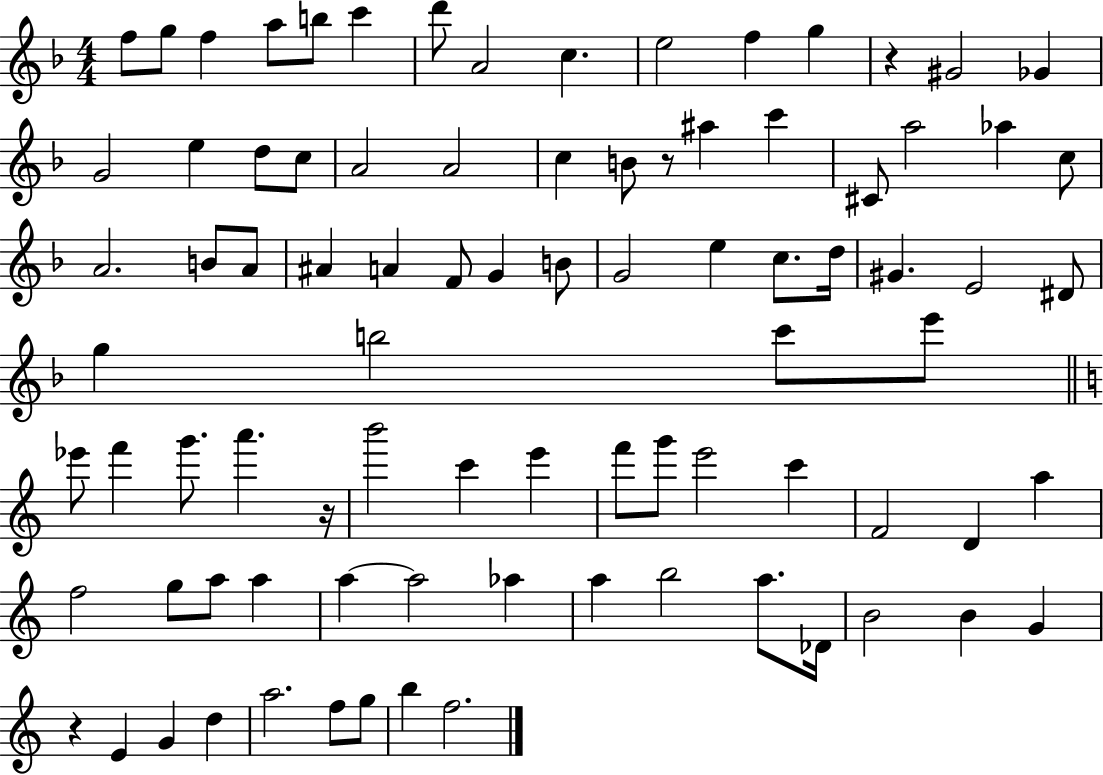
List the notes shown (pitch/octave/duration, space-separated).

F5/e G5/e F5/q A5/e B5/e C6/q D6/e A4/h C5/q. E5/h F5/q G5/q R/q G#4/h Gb4/q G4/h E5/q D5/e C5/e A4/h A4/h C5/q B4/e R/e A#5/q C6/q C#4/e A5/h Ab5/q C5/e A4/h. B4/e A4/e A#4/q A4/q F4/e G4/q B4/e G4/h E5/q C5/e. D5/s G#4/q. E4/h D#4/e G5/q B5/h C6/e E6/e Eb6/e F6/q G6/e. A6/q. R/s B6/h C6/q E6/q F6/e G6/e E6/h C6/q F4/h D4/q A5/q F5/h G5/e A5/e A5/q A5/q A5/h Ab5/q A5/q B5/h A5/e. Db4/s B4/h B4/q G4/q R/q E4/q G4/q D5/q A5/h. F5/e G5/e B5/q F5/h.